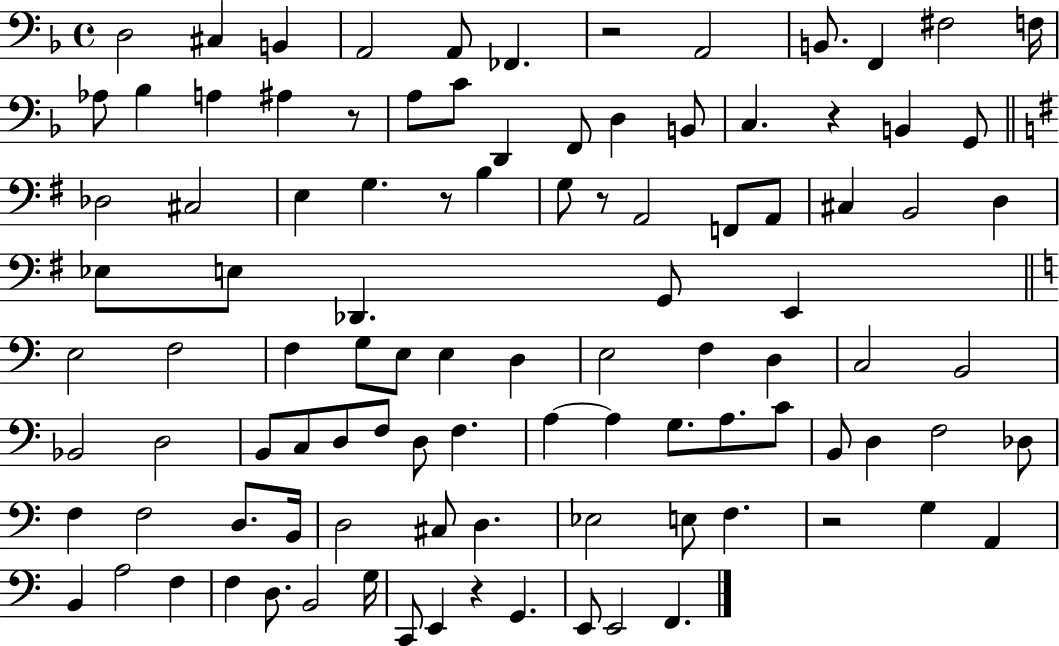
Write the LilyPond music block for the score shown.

{
  \clef bass
  \time 4/4
  \defaultTimeSignature
  \key f \major
  d2 cis4 b,4 | a,2 a,8 fes,4. | r2 a,2 | b,8. f,4 fis2 f16 | \break aes8 bes4 a4 ais4 r8 | a8 c'8 d,4 f,8 d4 b,8 | c4. r4 b,4 g,8 | \bar "||" \break \key g \major des2 cis2 | e4 g4. r8 b4 | g8 r8 a,2 f,8 a,8 | cis4 b,2 d4 | \break ees8 e8 des,4. g,8 e,4 | \bar "||" \break \key c \major e2 f2 | f4 g8 e8 e4 d4 | e2 f4 d4 | c2 b,2 | \break bes,2 d2 | b,8 c8 d8 f8 d8 f4. | a4~ a4 g8. a8. c'8 | b,8 d4 f2 des8 | \break f4 f2 d8. b,16 | d2 cis8 d4. | ees2 e8 f4. | r2 g4 a,4 | \break b,4 a2 f4 | f4 d8. b,2 g16 | c,8 e,4 r4 g,4. | e,8 e,2 f,4. | \break \bar "|."
}